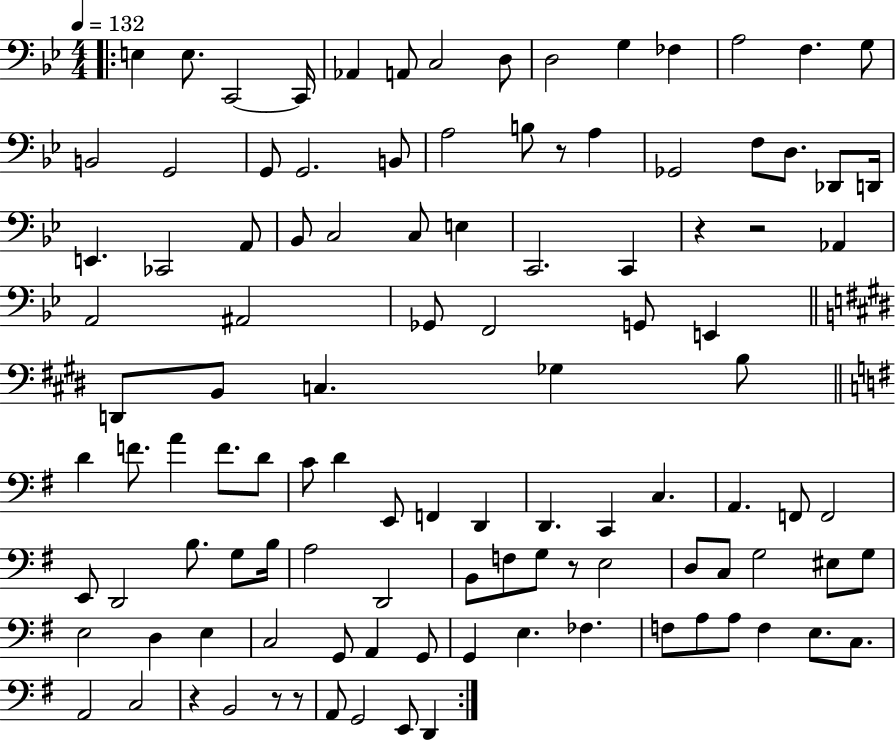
E3/q E3/e. C2/h C2/s Ab2/q A2/e C3/h D3/e D3/h G3/q Fb3/q A3/h F3/q. G3/e B2/h G2/h G2/e G2/h. B2/e A3/h B3/e R/e A3/q Gb2/h F3/e D3/e. Db2/e D2/s E2/q. Cb2/h A2/e Bb2/e C3/h C3/e E3/q C2/h. C2/q R/q R/h Ab2/q A2/h A#2/h Gb2/e F2/h G2/e E2/q D2/e B2/e C3/q. Gb3/q B3/e D4/q F4/e. A4/q F4/e. D4/e C4/e D4/q E2/e F2/q D2/q D2/q. C2/q C3/q. A2/q. F2/e F2/h E2/e D2/h B3/e. G3/e B3/s A3/h D2/h B2/e F3/e G3/e R/e E3/h D3/e C3/e G3/h E#3/e G3/e E3/h D3/q E3/q C3/h G2/e A2/q G2/e G2/q E3/q. Fb3/q. F3/e A3/e A3/e F3/q E3/e. C3/e. A2/h C3/h R/q B2/h R/e R/e A2/e G2/h E2/e D2/q